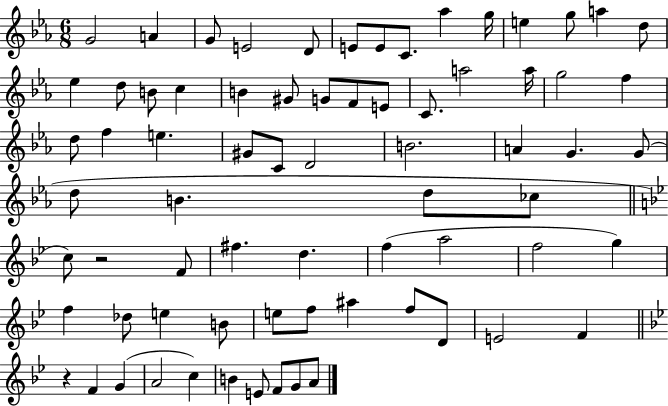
G4/h A4/q G4/e E4/h D4/e E4/e E4/e C4/e. Ab5/q G5/s E5/q G5/e A5/q D5/e Eb5/q D5/e B4/e C5/q B4/q G#4/e G4/e F4/e E4/e C4/e. A5/h A5/s G5/h F5/q D5/e F5/q E5/q. G#4/e C4/e D4/h B4/h. A4/q G4/q. G4/e D5/e B4/q. D5/e Cb5/e C5/e R/h F4/e F#5/q. D5/q. F5/q A5/h F5/h G5/q F5/q Db5/e E5/q B4/e E5/e F5/e A#5/q F5/e D4/e E4/h F4/q R/q F4/q G4/q A4/h C5/q B4/q E4/e F4/e G4/e A4/e